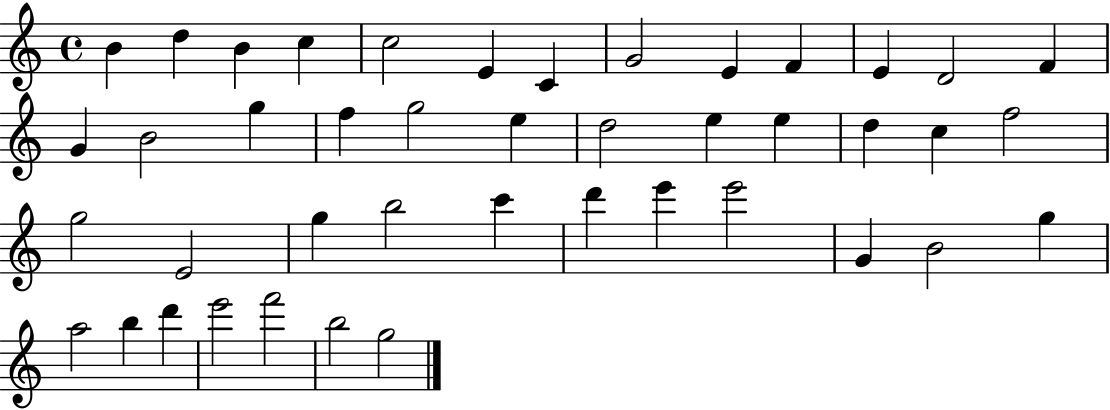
B4/q D5/q B4/q C5/q C5/h E4/q C4/q G4/h E4/q F4/q E4/q D4/h F4/q G4/q B4/h G5/q F5/q G5/h E5/q D5/h E5/q E5/q D5/q C5/q F5/h G5/h E4/h G5/q B5/h C6/q D6/q E6/q E6/h G4/q B4/h G5/q A5/h B5/q D6/q E6/h F6/h B5/h G5/h